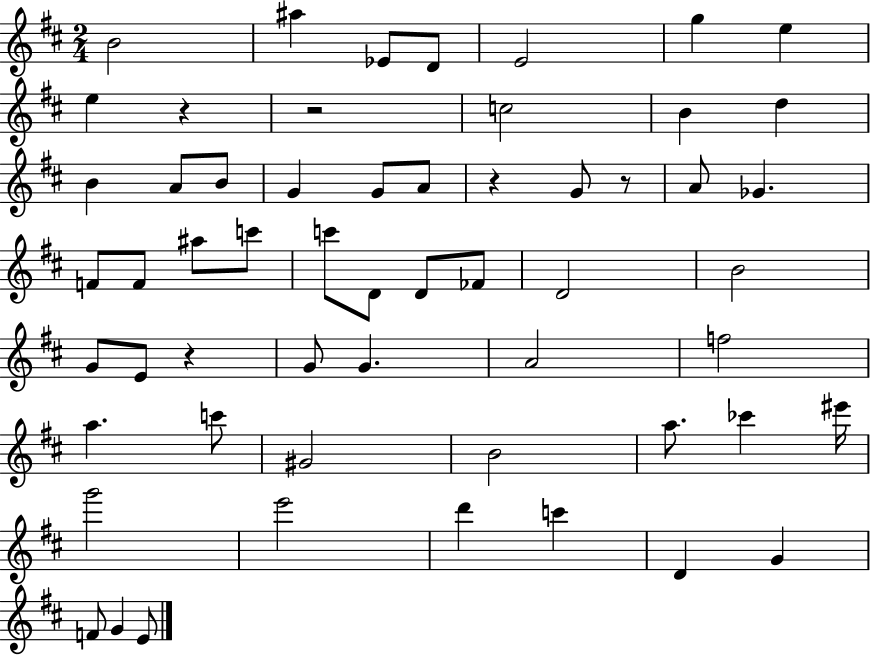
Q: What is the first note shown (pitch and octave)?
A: B4